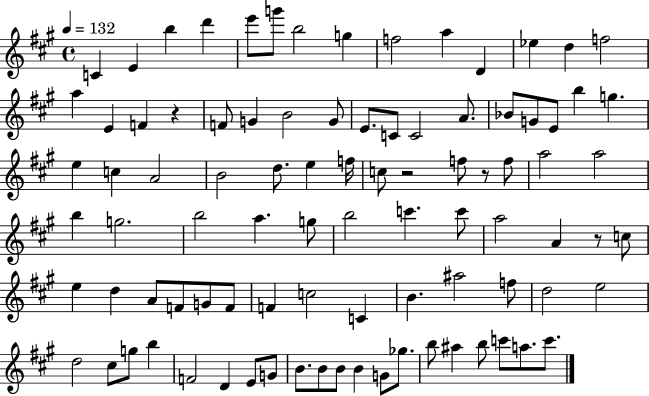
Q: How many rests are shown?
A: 4